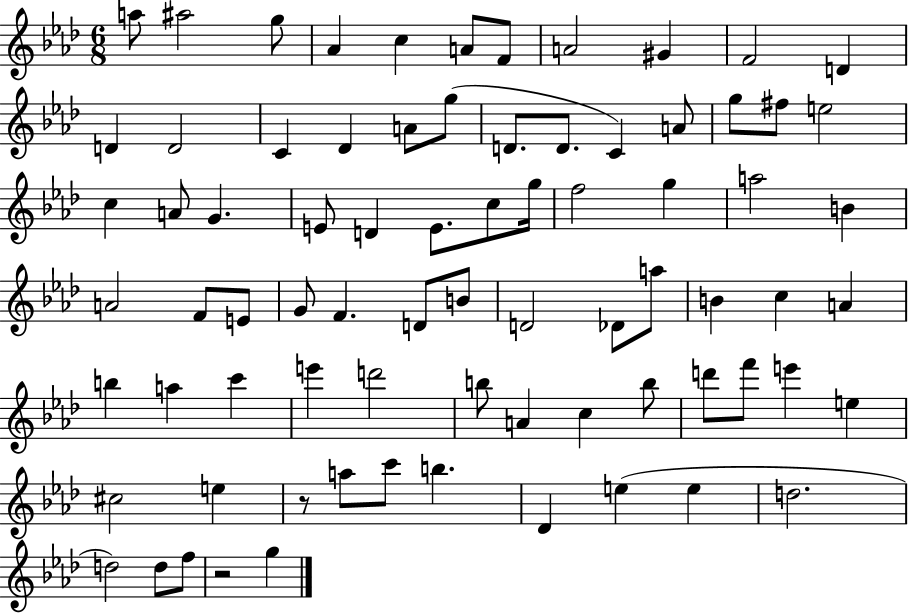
X:1
T:
M:6/8
L:1/8
K:Ab
=a ^a4 g | A2 c2 =A F | =A4 ^G2 | F4 =D2 |
=D2 =D4 | C2 D2 =A (g | =D3/2 =D3/2 C2) =A | g ^f =e4 |
c2 =A G3 | =E =D2 =E3/2 c g/2 | f4 g2 | =a4 =B2 |
=A4 F =E | G F3 =D =B | =D4 _D =a | =B2 c2 =A2 |
=b2 =a2 c'2 | =e'2 =d'4 | =b =A2 c2 =b | =d' f' =e'2 =e2 |
^c4 =e2 | z =a c' =b3 | D2 (=e2 =e2 | =d6 |
=d4) =d f | z4 g2 |]